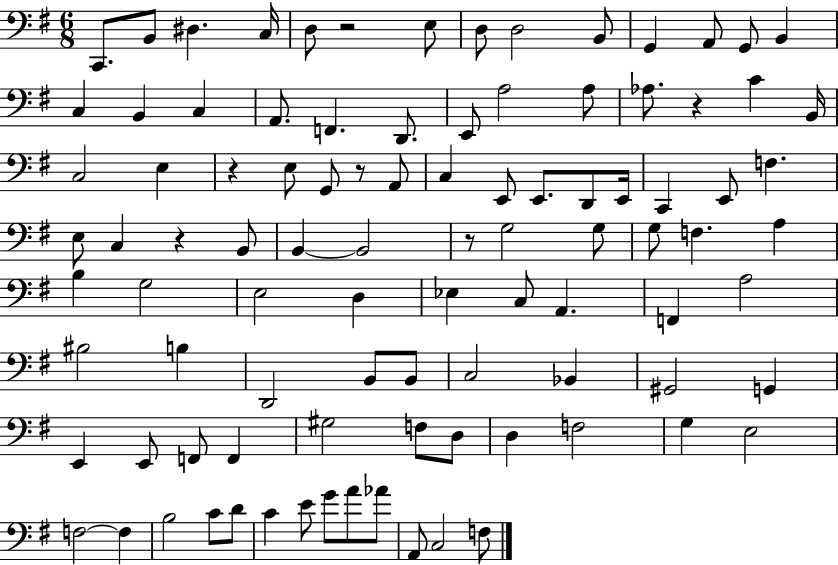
{
  \clef bass
  \numericTimeSignature
  \time 6/8
  \key g \major
  c,8. b,8 dis4. c16 | d8 r2 e8 | d8 d2 b,8 | g,4 a,8 g,8 b,4 | \break c4 b,4 c4 | a,8. f,4. d,8. | e,8 a2 a8 | aes8. r4 c'4 b,16 | \break c2 e4 | r4 e8 g,8 r8 a,8 | c4 e,8 e,8. d,8 e,16 | c,4 e,8 f4. | \break e8 c4 r4 b,8 | b,4~ b,2 | r8 g2 g8 | g8 f4. a4 | \break b4 g2 | e2 d4 | ees4 c8 a,4. | f,4 a2 | \break bis2 b4 | d,2 b,8 b,8 | c2 bes,4 | gis,2 g,4 | \break e,4 e,8 f,8 f,4 | gis2 f8 d8 | d4 f2 | g4 e2 | \break f2~ f4 | b2 c'8 d'8 | c'4 e'8 g'8 a'8 aes'8 | a,8 c2 f8 | \break \bar "|."
}